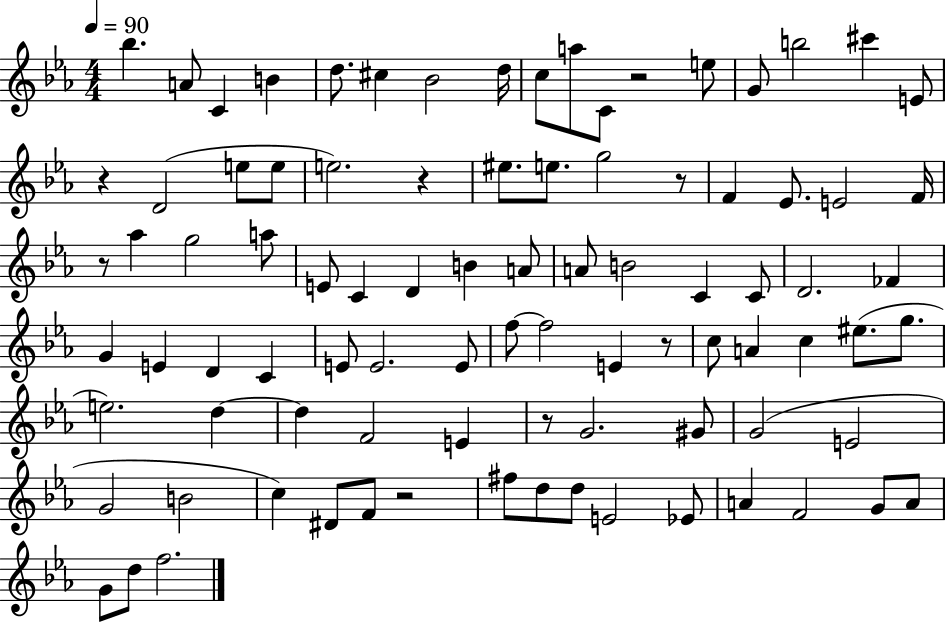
X:1
T:
M:4/4
L:1/8
Q:1/4=90
K:Eb
b3 =A C2 =B2 | d3/2 ^c2 B4 d/2 | c =a C z4 =e | G =b4 ^c'2 =E |
z2 (D4 =e =e | =e6) z2 | ^e3/2 =e3/2 g4 z | F2 E3/2 =E4 F/2 |
z a2 g4 =a | =E C2 D2 =B2 =A | =A =B4 C2 C | D6 _F2 |
G2 =E2 D2 C2 | =E =E6 =E | f- f4 =E2 z | c =A2 c2 (^e3/2 g3/2 |
=e6) d2- | d2 F4 =E2 | z G6 ^G | (G4 =E4 |
G4 =B4 | c2) ^D F z4 | ^f d d =E4 _E | =A2 F4 G =A |
G d f6 |]